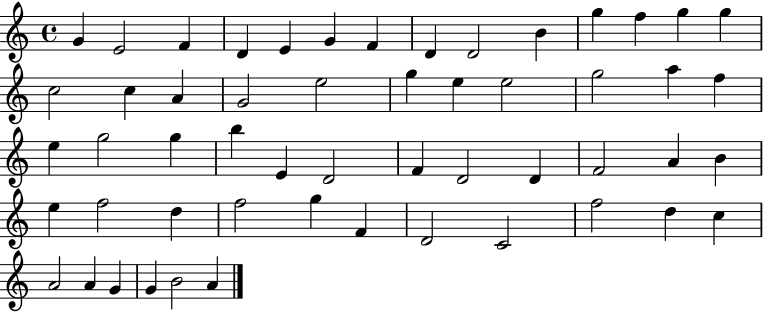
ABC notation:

X:1
T:
M:C
L:1/8
K:C
G2 E4 F2 | D2 E2 G2 F2 | D2 D4 B2 | g2 f2 g2 g2 |
c4 c2 A2 | G4 e4 | g2 e2 e4 | g4 a2 f2 |
e2 g4 g2 | b2 E2 D4 | F2 D4 D2 | F4 A2 B2 |
e2 f4 d2 | f4 g2 F2 | D4 C4 | f4 d2 c2 |
A4 A2 G2 | G2 B4 A2 |]